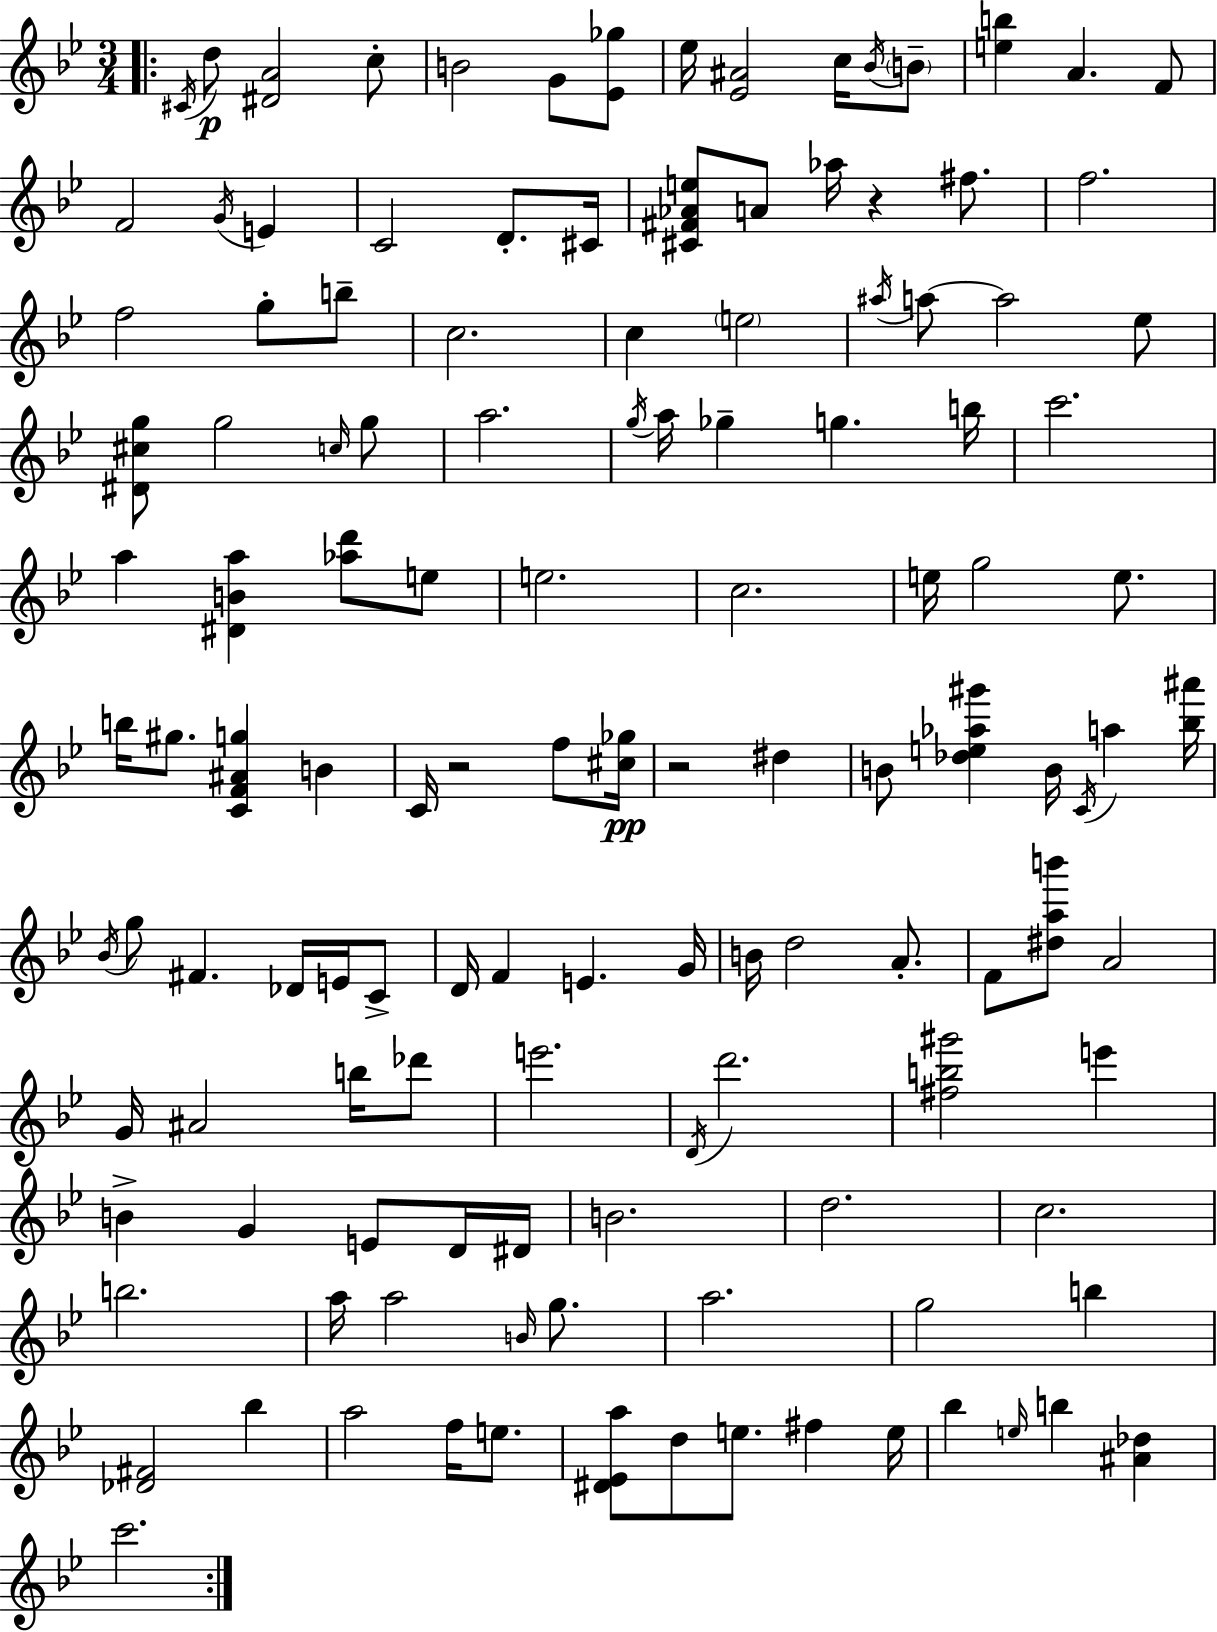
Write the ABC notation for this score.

X:1
T:
M:3/4
L:1/8
K:Bb
|: {/^C/2} !p!d [^DA]4 .=c | =B4 G [E_g] | e/2 [E^A]4 c/2 {/B/2} !tenuto!=B | [=e=b]2 A3 F |
F4 {/G/2} =E2 | C4 .D3/2 ^C/2 | [^C^F_A=e] =A _a/2 z2 ^f3/2 | f6 |
f4 .g !tenuto!=b | c6 | c2 =e4 | {/^a/2} =a- =a4 e |
[^D^cg] g4 {=c/2} g | a6 | {/g/2} a/2 !tenuto!_g2 =g3 =b/2 | c'6 |
a2 [^D=Ba]2 [_a=d'] =e | =e6 | c6 | =e/2 g4 =e3/2 |
=b/2 ^g3/2 [CF^A=g]2 =B2 | C/2 z4 f !pp![^c_g]/2 | z4 ^d2 | =B [_d=e_a^g']2 =B/2 {/C/2} =a2 [_b^a']/2 |
{/B/2} g ^F3 _D/2 =E/2 !accent!C | D/2 F2 =E3 G/2 | =B/2 d4 .A3/2 | F [^da=b'] A4 |
G/2 ^A4 =b/2 _d' | =e'6 | {/D/2} d'6 | [^f=b^g']4 =e'2 |
!accent!=B2 G2 =E D/2 ^D/2 | =B6 | d6 | c6 |
=b6 | a/2 a4 {=B/2} g3/2 | a6 | g4 =b2 |
[_D^F]4 b2 | a4 f/2 =e3/2 | [^DEa] =d =e3/2 ^f2 =e/2 | b2 {=e/2} =b2 [^A_d]2 |
c'6 :|